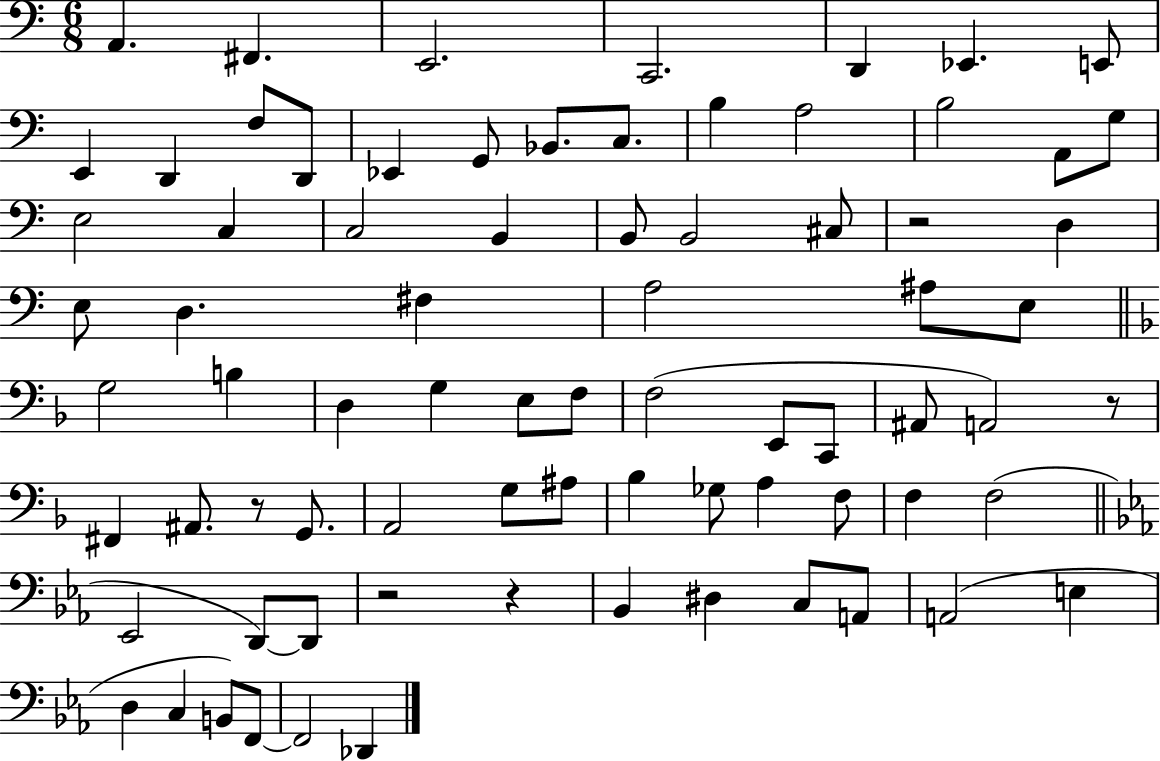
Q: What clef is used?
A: bass